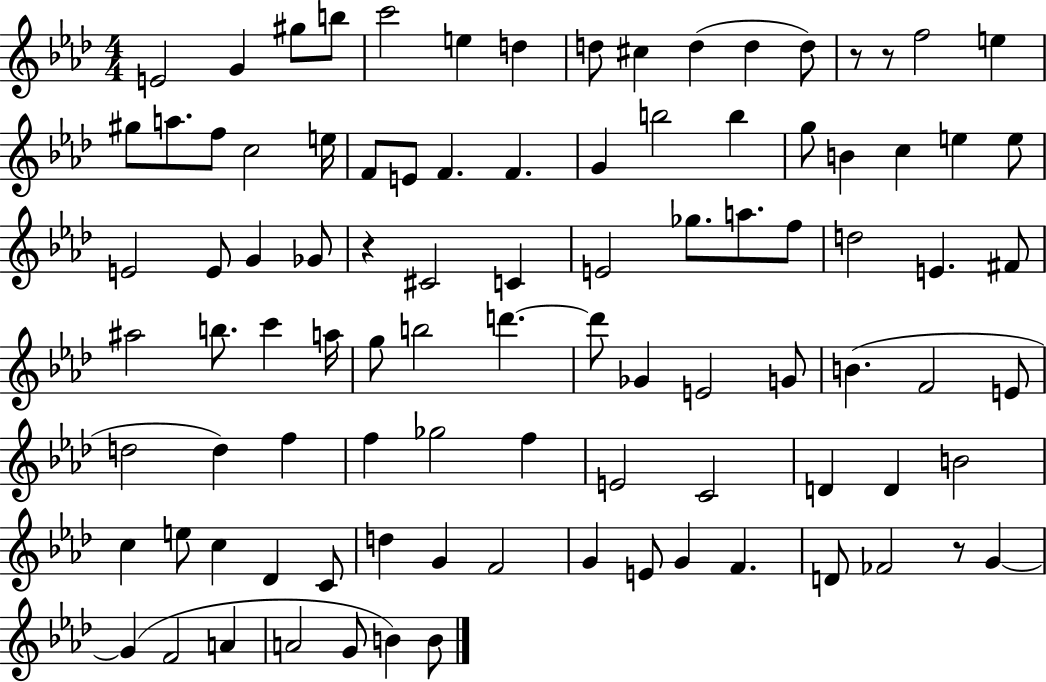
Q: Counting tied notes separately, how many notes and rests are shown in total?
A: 95